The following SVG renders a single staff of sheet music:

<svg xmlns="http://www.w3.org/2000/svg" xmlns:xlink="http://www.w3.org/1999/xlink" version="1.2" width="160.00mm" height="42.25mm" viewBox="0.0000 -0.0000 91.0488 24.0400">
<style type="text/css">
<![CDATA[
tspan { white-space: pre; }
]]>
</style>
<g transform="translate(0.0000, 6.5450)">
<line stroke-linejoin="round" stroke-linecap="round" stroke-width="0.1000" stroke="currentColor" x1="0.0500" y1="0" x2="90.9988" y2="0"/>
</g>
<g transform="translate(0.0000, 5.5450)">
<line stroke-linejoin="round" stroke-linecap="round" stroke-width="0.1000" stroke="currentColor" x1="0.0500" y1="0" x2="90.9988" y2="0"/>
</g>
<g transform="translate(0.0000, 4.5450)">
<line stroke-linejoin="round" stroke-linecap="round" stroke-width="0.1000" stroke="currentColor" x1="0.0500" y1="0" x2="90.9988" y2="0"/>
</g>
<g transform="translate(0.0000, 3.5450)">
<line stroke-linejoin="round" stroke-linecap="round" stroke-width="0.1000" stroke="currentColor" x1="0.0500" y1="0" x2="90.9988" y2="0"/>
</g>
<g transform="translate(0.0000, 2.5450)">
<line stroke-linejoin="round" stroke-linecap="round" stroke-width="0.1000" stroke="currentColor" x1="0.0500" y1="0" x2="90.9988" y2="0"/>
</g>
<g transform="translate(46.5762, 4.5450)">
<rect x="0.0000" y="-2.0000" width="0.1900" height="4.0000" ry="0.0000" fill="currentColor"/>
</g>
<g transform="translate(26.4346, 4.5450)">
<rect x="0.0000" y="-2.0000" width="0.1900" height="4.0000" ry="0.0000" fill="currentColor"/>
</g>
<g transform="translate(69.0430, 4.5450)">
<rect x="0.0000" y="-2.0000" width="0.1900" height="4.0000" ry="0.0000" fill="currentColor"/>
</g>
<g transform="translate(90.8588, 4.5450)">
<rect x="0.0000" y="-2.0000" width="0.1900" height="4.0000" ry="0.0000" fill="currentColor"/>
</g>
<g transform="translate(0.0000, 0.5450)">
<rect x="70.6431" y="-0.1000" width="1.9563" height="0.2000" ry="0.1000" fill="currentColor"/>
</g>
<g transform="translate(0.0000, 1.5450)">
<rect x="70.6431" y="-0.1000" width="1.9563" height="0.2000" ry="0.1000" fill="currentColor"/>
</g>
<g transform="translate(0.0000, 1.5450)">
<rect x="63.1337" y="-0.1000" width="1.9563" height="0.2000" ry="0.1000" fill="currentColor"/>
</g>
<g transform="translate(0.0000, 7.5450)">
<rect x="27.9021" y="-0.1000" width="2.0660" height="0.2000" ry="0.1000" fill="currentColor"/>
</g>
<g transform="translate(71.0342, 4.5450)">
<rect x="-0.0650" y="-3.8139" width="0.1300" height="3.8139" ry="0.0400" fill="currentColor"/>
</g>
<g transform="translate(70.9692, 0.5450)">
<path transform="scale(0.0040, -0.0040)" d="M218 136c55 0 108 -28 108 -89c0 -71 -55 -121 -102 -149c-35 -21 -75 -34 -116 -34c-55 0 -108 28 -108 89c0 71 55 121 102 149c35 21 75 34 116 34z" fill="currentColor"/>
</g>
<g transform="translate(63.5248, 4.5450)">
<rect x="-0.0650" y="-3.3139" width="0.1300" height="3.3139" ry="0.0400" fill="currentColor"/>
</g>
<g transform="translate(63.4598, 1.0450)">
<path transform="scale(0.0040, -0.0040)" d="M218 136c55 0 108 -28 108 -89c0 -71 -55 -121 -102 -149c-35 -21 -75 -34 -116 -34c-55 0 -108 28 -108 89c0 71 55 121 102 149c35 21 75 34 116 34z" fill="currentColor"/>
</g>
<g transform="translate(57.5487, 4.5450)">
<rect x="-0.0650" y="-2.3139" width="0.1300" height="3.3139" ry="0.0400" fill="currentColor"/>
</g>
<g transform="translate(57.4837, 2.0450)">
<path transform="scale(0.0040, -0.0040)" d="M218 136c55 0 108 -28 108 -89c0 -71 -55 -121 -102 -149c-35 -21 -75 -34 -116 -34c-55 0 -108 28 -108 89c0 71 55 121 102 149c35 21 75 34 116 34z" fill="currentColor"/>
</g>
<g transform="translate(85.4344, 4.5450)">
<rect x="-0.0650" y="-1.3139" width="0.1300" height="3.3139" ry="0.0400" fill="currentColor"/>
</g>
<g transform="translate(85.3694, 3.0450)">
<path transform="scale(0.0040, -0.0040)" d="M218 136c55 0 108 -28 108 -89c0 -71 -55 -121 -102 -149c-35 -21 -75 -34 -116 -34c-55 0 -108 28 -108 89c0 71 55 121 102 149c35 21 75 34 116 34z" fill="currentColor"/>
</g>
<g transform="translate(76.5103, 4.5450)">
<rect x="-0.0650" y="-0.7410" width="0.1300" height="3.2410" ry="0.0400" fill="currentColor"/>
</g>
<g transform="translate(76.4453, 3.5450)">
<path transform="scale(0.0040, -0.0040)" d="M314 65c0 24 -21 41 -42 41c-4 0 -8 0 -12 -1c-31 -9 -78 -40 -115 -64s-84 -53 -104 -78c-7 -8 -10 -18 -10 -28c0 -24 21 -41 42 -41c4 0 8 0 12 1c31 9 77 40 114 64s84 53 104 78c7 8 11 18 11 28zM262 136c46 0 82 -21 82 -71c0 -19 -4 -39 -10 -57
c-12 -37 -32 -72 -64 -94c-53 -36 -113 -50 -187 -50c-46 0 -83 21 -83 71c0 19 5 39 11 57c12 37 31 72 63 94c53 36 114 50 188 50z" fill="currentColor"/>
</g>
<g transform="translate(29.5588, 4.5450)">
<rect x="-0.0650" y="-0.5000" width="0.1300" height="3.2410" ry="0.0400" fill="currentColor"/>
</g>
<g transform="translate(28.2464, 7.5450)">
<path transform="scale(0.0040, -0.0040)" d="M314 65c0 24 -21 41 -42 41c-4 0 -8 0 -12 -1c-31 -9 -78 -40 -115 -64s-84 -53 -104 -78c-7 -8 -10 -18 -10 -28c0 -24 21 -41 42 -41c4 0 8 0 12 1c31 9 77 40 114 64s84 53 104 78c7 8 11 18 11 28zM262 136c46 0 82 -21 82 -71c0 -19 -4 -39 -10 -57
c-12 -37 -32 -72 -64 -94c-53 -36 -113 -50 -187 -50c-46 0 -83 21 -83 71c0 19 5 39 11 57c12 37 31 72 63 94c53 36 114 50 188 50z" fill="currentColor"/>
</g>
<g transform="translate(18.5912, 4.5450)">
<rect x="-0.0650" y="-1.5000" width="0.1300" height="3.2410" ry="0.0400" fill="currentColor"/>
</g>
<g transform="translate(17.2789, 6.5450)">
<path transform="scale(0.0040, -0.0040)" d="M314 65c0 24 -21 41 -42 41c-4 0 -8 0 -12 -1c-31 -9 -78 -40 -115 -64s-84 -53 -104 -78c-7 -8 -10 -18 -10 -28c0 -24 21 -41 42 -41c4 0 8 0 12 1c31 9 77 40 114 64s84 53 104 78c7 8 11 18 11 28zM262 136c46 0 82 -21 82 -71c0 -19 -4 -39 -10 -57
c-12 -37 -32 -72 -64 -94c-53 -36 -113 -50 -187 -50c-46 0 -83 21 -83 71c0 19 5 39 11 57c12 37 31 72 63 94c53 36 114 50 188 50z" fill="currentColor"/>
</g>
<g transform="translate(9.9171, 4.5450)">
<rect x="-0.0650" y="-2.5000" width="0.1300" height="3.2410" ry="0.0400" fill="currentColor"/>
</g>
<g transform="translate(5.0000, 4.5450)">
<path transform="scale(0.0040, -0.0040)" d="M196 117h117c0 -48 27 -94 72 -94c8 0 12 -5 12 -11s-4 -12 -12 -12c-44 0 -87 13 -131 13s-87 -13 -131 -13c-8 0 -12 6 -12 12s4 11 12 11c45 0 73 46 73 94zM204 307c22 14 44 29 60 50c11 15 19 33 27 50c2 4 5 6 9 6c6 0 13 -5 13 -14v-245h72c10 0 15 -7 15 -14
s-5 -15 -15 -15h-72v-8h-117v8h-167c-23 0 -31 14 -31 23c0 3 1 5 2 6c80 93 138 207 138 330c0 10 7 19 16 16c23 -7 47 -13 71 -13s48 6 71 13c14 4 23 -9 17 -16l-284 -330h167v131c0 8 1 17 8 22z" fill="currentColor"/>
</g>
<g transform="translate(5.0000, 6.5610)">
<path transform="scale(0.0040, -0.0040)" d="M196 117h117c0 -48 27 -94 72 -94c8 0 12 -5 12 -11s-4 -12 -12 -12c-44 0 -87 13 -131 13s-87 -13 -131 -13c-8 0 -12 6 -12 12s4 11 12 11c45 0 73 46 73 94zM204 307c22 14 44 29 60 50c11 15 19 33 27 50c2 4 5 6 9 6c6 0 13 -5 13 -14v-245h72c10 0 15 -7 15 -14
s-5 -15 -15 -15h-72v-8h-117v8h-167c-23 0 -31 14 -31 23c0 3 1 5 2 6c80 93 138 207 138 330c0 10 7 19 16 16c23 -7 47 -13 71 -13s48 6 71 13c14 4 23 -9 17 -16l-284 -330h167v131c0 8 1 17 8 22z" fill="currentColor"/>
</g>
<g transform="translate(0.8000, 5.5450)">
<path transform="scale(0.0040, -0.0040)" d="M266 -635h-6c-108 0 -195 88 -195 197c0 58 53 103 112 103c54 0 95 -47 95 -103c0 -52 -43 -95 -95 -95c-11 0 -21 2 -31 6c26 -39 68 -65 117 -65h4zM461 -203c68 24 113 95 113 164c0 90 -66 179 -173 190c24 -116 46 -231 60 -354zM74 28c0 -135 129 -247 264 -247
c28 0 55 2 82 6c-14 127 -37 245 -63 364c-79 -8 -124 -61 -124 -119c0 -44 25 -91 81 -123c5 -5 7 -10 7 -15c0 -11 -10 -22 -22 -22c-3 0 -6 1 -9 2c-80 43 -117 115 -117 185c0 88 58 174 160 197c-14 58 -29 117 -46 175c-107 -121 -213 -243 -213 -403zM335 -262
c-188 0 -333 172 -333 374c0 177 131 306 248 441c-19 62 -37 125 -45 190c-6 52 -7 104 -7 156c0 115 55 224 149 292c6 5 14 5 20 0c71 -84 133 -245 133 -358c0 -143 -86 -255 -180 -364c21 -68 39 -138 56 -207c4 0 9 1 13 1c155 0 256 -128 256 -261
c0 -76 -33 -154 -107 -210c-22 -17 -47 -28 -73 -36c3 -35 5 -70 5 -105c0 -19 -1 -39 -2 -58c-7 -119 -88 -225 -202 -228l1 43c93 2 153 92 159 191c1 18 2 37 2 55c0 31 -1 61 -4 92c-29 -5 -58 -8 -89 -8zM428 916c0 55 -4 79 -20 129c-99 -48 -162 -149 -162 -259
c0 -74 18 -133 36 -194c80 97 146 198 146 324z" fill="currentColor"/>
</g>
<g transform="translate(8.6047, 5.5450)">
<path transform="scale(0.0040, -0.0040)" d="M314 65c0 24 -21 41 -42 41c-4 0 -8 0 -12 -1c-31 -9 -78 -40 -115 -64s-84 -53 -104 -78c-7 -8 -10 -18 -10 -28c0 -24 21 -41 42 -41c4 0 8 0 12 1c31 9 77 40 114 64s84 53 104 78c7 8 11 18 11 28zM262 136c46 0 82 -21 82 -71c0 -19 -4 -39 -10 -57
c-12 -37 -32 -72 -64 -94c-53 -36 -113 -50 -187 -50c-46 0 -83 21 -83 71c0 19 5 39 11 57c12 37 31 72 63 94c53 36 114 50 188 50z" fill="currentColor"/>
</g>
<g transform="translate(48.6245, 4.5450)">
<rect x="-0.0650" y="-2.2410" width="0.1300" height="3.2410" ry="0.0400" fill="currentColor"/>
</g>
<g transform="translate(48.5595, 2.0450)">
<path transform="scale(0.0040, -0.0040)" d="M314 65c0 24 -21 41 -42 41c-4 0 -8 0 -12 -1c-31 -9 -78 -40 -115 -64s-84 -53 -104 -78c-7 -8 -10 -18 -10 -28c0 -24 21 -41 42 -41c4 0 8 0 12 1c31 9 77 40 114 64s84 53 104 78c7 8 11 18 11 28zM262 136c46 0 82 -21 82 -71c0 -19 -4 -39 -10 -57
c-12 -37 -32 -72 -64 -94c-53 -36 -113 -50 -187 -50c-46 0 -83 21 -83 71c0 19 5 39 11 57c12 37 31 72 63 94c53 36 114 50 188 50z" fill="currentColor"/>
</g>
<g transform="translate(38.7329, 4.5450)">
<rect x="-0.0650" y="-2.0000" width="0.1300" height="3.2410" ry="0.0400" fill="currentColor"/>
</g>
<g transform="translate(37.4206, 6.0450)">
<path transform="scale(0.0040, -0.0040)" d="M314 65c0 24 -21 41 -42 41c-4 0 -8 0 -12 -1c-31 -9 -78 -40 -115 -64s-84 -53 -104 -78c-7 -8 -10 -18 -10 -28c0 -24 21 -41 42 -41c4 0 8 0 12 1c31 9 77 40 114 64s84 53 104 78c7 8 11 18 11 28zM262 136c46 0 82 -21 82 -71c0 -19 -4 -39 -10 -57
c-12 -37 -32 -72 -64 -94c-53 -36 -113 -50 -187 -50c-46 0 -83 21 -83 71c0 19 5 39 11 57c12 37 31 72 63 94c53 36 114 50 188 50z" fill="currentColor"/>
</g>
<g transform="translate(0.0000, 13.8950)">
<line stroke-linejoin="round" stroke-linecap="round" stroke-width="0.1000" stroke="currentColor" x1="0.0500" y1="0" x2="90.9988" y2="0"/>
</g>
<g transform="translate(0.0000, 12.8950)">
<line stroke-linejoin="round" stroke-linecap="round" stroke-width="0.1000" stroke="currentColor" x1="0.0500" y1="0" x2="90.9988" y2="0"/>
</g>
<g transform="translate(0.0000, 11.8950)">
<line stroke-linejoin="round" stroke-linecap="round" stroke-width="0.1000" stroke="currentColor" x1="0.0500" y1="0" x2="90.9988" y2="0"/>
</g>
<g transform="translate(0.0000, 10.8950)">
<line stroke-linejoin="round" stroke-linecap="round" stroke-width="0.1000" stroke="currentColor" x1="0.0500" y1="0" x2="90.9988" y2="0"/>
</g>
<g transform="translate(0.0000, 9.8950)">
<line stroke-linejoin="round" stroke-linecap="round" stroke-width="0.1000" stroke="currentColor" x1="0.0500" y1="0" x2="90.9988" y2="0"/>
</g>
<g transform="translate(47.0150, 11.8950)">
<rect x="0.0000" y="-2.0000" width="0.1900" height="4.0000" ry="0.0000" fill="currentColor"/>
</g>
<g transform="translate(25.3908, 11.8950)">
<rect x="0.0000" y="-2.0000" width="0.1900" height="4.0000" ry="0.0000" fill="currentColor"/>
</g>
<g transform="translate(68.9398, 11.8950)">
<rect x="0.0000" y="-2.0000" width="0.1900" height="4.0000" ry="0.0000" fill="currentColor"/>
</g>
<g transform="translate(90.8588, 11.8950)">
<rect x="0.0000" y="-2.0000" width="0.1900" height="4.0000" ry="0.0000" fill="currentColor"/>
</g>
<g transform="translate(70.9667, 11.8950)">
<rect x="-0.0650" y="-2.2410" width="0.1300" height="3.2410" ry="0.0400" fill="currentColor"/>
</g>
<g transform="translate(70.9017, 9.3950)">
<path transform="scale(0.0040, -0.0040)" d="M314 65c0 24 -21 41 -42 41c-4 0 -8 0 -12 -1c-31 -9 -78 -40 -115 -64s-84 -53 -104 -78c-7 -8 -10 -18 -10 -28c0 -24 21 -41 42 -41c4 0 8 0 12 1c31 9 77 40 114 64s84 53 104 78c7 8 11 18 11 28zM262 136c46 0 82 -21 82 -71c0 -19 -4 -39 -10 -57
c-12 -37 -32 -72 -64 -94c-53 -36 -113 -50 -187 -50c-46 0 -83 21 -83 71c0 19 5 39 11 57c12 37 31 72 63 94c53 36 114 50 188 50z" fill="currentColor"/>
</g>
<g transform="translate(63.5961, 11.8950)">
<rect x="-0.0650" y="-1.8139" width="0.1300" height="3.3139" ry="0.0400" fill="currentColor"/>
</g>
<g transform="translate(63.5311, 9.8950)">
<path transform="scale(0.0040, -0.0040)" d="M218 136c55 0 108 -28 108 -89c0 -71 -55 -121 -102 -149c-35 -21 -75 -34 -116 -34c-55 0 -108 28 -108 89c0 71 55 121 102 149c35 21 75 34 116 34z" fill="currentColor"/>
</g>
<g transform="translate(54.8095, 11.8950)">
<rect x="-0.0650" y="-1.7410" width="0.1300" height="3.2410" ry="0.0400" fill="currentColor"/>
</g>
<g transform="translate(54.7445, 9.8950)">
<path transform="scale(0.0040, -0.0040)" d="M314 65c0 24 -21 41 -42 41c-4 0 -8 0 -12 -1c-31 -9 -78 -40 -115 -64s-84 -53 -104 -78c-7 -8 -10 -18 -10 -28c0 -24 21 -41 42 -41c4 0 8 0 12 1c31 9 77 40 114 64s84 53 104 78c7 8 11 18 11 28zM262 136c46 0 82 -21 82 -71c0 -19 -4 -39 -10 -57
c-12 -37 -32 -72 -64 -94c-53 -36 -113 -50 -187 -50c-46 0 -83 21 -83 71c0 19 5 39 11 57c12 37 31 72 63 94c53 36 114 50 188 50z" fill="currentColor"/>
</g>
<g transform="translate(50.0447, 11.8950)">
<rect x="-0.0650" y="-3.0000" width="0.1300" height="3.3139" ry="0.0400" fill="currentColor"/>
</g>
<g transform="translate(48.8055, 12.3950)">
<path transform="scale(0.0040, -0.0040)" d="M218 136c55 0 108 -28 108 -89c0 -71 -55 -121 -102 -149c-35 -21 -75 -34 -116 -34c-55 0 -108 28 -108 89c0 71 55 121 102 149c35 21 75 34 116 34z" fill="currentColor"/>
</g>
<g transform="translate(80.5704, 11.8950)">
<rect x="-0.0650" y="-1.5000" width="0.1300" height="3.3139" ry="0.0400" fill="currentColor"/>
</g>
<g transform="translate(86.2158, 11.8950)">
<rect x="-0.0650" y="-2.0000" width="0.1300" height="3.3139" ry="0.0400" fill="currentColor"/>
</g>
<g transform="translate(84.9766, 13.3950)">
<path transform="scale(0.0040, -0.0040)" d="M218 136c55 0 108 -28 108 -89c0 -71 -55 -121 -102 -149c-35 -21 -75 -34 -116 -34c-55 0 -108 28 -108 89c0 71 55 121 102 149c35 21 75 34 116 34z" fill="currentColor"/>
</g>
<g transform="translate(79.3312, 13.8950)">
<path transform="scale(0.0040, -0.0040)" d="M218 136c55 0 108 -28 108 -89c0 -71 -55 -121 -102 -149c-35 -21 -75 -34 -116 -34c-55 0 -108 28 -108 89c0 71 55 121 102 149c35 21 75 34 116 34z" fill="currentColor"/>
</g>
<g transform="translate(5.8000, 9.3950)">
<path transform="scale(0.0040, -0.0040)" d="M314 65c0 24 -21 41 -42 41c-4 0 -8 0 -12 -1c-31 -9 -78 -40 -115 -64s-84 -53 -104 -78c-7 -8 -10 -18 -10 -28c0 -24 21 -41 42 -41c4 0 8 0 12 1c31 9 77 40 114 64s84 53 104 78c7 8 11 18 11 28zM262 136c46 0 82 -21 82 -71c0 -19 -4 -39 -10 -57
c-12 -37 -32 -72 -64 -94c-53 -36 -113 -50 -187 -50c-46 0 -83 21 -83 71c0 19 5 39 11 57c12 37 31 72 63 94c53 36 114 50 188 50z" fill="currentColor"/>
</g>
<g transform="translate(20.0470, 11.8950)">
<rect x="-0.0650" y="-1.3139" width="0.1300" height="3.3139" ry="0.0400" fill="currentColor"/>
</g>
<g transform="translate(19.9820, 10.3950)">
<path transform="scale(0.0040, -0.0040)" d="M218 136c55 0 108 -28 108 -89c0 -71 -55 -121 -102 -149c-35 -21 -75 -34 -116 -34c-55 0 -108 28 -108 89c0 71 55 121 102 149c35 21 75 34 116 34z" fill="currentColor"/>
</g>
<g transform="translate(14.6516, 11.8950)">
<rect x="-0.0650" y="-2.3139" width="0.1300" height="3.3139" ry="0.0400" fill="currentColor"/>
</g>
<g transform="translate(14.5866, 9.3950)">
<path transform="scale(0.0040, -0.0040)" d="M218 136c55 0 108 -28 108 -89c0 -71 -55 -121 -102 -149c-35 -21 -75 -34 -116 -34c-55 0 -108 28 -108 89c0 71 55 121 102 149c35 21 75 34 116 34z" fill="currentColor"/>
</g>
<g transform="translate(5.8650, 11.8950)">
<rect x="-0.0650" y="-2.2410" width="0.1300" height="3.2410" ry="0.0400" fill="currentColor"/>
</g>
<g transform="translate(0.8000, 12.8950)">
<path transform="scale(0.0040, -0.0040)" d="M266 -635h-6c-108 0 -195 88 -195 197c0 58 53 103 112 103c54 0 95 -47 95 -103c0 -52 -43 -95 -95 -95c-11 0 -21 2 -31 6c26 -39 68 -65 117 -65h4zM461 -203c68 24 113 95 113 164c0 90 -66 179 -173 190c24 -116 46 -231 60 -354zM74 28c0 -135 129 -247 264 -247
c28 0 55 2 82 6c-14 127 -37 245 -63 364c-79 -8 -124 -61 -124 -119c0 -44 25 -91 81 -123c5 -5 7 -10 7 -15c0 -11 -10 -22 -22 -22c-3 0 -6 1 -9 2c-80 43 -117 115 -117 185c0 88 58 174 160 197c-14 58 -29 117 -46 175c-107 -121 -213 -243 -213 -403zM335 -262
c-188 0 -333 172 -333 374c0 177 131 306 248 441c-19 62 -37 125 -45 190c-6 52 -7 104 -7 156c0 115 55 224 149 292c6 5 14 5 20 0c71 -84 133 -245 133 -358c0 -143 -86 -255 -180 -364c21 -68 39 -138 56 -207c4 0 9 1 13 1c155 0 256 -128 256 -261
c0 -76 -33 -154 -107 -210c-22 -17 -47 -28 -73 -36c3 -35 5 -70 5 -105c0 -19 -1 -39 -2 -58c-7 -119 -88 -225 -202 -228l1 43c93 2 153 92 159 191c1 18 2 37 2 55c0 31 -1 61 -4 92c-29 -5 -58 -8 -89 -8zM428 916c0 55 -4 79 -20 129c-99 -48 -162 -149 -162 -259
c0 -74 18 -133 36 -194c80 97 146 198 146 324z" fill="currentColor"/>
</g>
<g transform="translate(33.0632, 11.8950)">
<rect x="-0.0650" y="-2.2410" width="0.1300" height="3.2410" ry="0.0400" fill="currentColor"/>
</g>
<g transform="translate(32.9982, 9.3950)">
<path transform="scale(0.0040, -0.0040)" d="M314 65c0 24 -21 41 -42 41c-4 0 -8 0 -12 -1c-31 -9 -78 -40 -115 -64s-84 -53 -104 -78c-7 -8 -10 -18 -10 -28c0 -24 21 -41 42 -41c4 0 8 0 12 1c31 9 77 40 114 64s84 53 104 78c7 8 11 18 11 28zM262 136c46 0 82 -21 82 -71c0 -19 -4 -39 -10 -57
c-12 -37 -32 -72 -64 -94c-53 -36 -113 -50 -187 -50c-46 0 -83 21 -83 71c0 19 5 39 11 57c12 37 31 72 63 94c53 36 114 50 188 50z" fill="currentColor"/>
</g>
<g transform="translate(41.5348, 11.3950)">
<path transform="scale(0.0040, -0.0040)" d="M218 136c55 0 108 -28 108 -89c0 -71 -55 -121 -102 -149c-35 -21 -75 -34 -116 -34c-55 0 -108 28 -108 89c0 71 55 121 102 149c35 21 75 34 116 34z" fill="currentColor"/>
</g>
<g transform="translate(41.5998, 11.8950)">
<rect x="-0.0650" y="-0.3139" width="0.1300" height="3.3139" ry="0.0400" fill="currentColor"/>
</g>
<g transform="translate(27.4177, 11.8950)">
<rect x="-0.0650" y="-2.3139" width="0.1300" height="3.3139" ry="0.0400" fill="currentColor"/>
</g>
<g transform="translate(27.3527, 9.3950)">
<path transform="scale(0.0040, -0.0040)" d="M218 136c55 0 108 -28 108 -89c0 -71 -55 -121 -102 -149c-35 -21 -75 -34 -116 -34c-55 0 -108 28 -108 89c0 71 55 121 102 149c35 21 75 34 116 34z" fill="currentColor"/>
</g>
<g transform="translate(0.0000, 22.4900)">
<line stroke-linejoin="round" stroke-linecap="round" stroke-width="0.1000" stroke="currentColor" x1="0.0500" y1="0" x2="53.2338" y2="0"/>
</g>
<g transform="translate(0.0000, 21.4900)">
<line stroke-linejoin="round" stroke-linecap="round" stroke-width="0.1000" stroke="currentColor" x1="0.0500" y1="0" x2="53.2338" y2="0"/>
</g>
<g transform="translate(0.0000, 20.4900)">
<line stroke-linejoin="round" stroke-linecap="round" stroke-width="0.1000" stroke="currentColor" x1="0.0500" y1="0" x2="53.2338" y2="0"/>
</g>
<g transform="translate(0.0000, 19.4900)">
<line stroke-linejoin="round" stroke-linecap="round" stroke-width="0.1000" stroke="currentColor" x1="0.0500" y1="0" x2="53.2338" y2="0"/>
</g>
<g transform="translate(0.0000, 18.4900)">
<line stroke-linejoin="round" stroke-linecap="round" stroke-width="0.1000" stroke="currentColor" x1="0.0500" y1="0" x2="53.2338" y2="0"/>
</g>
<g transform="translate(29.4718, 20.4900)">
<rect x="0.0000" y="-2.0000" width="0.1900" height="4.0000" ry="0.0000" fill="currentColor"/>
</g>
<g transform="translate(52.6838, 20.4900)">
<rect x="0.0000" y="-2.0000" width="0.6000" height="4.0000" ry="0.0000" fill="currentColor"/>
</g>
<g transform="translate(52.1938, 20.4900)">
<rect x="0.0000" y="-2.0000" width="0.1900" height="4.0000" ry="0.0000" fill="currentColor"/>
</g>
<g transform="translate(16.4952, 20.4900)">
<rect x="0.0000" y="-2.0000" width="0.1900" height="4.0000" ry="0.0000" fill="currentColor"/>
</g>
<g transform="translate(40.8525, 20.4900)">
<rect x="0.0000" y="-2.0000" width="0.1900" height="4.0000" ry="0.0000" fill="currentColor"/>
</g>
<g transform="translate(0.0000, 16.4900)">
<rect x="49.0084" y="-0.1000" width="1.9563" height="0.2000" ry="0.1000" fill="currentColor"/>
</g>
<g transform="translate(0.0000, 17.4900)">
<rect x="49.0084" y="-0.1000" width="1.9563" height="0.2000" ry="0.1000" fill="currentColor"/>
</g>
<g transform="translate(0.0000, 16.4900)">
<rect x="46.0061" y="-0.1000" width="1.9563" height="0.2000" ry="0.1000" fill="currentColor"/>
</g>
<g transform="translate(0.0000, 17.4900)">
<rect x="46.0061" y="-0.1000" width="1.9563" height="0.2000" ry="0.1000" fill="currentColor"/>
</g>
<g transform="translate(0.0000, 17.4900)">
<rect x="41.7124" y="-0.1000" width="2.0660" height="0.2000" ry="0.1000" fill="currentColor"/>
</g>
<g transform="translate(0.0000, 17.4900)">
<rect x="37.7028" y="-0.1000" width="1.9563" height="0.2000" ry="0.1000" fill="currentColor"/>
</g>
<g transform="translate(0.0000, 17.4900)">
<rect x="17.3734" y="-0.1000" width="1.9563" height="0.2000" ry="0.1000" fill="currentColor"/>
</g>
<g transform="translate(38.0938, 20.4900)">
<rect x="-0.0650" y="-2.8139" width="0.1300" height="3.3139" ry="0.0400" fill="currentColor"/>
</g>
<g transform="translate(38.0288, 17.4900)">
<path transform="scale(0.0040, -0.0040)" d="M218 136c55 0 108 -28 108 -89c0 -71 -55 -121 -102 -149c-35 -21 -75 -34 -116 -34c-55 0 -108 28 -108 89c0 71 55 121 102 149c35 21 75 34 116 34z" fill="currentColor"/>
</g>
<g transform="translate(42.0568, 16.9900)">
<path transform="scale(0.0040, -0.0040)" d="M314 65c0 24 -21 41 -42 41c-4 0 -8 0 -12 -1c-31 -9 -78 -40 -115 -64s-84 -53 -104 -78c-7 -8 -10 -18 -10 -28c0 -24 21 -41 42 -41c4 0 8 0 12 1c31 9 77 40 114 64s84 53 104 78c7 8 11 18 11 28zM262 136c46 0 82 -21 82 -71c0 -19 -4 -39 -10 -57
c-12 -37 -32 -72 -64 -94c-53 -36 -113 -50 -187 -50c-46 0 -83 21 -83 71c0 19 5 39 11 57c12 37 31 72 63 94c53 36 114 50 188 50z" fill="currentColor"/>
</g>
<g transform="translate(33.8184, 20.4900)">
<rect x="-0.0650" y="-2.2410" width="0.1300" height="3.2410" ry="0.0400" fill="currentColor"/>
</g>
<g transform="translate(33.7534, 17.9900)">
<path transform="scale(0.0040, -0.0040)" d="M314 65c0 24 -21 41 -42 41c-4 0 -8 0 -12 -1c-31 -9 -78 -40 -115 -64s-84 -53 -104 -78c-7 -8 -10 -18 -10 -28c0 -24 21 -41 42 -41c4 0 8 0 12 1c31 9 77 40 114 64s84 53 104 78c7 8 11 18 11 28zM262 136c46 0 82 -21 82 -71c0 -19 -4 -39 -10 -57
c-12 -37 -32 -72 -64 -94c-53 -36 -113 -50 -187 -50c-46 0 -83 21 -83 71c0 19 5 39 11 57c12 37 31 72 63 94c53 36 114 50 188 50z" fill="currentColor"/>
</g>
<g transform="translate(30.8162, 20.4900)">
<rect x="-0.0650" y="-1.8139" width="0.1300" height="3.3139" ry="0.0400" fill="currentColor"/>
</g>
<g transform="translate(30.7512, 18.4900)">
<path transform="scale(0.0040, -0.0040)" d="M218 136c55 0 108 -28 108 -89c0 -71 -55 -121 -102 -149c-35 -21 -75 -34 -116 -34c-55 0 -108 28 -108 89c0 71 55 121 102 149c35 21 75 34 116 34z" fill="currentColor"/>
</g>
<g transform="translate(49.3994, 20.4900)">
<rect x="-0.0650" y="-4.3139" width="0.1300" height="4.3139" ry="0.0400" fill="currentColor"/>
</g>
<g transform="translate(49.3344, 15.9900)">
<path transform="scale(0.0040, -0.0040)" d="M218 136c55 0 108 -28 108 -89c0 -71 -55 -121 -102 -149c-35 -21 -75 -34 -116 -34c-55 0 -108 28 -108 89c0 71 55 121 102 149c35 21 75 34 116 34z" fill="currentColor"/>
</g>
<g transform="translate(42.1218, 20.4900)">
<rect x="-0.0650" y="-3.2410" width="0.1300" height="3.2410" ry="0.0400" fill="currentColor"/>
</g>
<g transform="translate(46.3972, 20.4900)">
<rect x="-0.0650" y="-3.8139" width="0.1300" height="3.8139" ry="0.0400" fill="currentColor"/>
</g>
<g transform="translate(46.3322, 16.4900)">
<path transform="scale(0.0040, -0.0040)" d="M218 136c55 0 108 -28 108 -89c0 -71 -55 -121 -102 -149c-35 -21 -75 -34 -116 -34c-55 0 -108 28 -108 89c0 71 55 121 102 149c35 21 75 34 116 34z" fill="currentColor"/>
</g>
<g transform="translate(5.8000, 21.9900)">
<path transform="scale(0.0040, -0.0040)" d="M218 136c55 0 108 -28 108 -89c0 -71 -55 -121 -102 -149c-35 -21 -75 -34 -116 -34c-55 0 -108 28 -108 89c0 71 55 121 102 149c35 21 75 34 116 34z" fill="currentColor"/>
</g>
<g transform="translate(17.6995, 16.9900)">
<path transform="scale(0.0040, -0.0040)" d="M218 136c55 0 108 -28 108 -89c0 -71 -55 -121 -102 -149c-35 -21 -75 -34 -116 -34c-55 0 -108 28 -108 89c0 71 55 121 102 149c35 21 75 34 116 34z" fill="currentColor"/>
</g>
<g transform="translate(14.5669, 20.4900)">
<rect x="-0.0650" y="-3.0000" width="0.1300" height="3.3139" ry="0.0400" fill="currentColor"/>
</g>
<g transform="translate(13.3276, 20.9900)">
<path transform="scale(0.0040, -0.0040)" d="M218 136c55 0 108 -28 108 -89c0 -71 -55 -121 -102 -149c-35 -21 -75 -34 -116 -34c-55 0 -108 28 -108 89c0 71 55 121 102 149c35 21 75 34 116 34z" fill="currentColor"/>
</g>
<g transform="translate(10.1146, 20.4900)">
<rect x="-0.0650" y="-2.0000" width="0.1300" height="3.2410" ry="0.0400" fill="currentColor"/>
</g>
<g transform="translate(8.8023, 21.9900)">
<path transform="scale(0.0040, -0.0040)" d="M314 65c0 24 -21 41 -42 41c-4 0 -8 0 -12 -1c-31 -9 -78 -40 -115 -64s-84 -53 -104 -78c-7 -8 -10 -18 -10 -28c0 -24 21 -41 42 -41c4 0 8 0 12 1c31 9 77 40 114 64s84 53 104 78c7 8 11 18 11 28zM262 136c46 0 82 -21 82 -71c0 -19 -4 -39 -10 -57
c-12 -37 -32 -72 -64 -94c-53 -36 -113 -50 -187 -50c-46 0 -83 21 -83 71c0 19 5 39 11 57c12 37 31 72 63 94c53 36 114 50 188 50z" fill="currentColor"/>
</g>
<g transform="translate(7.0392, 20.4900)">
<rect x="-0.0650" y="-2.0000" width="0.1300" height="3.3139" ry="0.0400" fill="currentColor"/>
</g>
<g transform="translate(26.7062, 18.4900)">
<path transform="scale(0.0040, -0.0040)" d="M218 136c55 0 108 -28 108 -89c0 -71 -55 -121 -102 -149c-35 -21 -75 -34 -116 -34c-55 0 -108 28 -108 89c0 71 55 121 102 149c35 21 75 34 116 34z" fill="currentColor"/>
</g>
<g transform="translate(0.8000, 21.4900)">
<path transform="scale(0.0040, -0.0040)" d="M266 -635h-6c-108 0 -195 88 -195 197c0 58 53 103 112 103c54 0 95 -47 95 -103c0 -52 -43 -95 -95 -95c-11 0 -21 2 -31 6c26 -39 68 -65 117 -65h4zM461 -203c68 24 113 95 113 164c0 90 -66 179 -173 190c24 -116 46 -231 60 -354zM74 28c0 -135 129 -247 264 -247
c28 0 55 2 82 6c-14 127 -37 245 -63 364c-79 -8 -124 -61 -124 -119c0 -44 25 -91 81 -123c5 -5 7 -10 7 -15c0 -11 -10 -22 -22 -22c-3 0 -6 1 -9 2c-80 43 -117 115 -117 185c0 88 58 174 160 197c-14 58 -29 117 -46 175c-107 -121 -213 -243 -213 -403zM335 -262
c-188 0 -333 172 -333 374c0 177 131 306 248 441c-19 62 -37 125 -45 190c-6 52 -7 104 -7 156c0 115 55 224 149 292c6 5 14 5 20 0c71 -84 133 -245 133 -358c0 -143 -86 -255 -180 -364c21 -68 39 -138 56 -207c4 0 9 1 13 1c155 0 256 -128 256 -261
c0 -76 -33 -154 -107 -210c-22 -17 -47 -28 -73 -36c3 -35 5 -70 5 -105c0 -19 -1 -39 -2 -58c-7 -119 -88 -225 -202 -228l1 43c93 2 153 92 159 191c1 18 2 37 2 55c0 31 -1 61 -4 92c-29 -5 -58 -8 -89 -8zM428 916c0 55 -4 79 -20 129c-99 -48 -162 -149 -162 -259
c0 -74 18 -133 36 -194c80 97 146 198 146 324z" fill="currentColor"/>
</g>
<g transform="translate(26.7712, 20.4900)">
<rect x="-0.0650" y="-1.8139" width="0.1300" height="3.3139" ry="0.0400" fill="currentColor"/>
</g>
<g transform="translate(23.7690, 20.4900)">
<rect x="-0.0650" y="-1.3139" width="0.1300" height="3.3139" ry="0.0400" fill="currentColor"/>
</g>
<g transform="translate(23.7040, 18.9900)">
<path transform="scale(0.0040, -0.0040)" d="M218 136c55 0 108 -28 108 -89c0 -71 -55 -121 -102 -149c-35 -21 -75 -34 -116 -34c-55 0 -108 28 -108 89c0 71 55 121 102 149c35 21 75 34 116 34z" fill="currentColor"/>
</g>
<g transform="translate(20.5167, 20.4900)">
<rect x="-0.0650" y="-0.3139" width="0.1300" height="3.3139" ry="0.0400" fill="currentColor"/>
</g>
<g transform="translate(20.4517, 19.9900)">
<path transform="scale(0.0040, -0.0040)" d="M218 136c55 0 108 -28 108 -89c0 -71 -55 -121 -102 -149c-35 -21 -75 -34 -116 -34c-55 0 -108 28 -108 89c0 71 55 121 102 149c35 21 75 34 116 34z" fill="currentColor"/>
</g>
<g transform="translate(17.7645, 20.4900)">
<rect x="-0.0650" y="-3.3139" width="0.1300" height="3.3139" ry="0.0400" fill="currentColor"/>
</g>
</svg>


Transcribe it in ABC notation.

X:1
T:
M:4/4
L:1/8
K:C
G4 E4 | C4 F4 | g4 g2 b2 | c'2 d4 e2 |
g4 g2 e2 | g2 g4 c2 | A2 f4 f2 | g4 E2 F2 |
F2 F4 A2 | b2 c2 e2 f2 | f2 g4 a2 | b4 c'2 d'2 |]